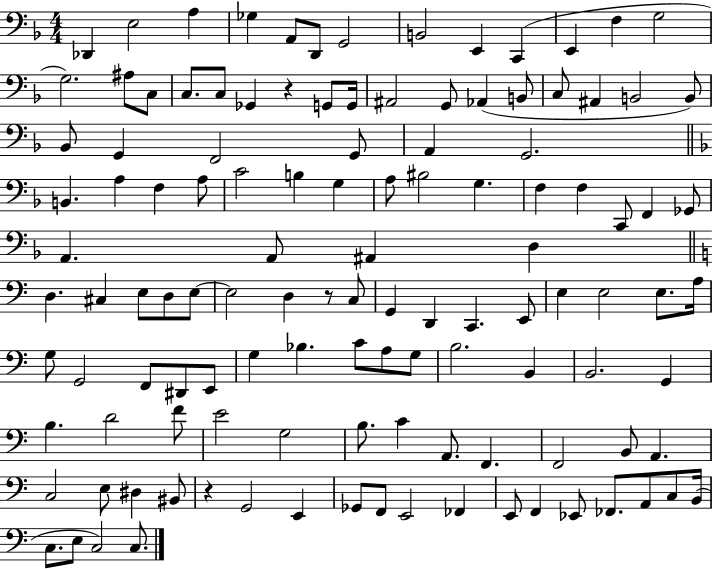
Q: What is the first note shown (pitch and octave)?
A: Db2